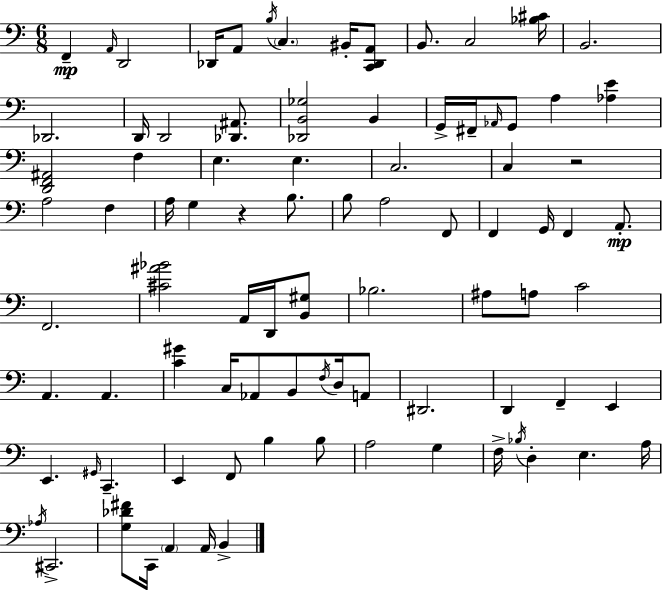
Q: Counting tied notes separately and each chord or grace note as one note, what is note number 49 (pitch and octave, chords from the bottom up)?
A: Bb3